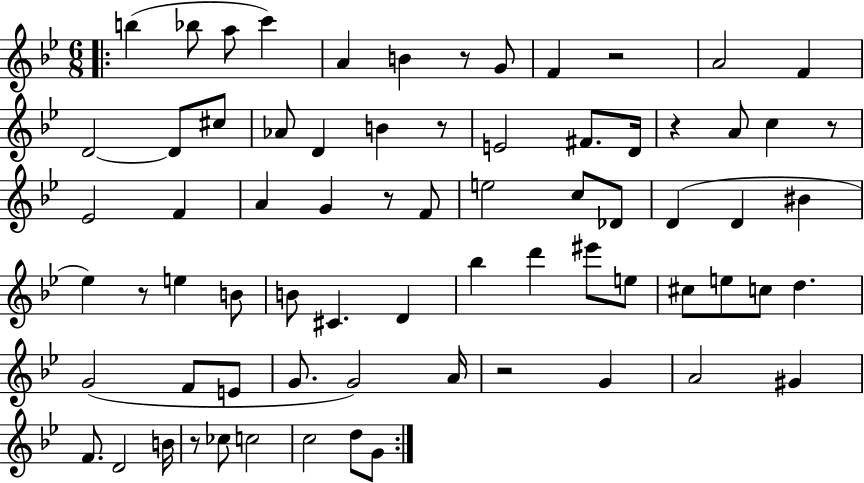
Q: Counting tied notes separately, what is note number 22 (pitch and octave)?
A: Eb4